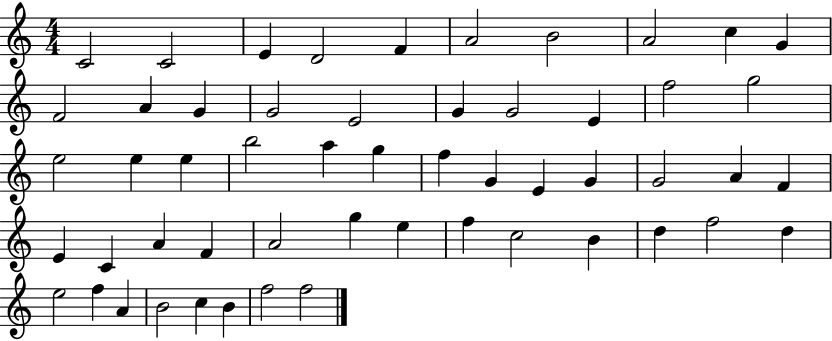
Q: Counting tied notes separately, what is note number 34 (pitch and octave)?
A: E4